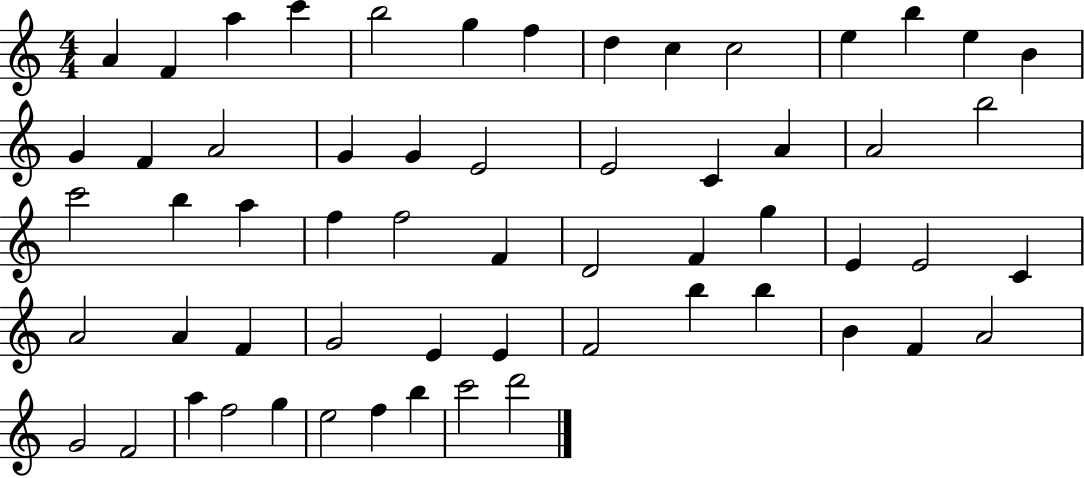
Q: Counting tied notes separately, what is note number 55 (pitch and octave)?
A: E5